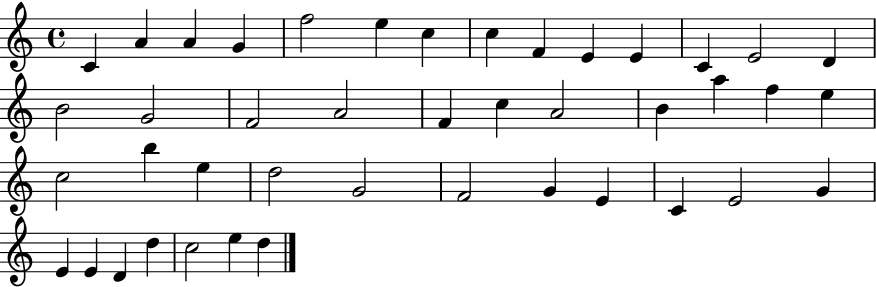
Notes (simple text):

C4/q A4/q A4/q G4/q F5/h E5/q C5/q C5/q F4/q E4/q E4/q C4/q E4/h D4/q B4/h G4/h F4/h A4/h F4/q C5/q A4/h B4/q A5/q F5/q E5/q C5/h B5/q E5/q D5/h G4/h F4/h G4/q E4/q C4/q E4/h G4/q E4/q E4/q D4/q D5/q C5/h E5/q D5/q